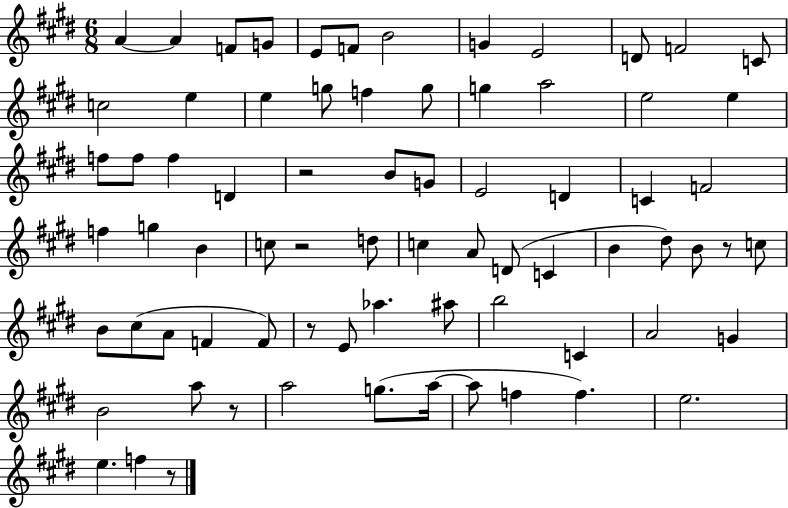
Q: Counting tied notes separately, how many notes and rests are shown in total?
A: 74